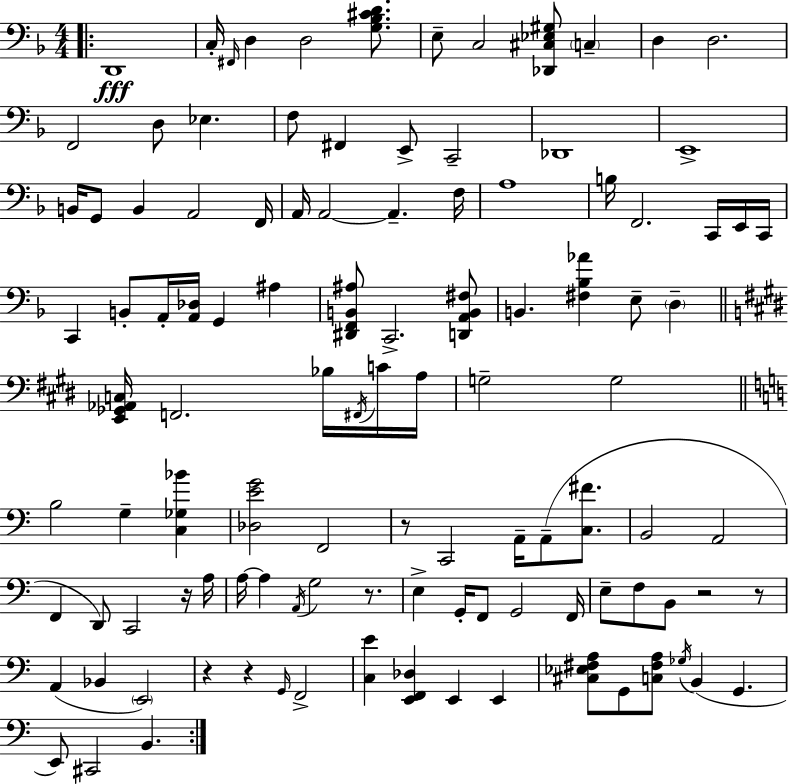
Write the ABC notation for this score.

X:1
T:
M:4/4
L:1/8
K:Dm clef=bass
|: !fff!D,,8 | .C,/2 {^F,,/2} D,2 D,4 [G,B,^CD]3/2 | !tenuto!E, C,4 [_D,,^C,_E,^G,] !tenuto!=C,2 | D,2 D,6 |
F,,4 D, _E,3 | F, ^F,,2 !accent!E,, !tenuto!C,,4 | _D,,8 | !accent!E,,8 |
=B,,/2 G,, =B,,2 A,,4 F,,/2 | A,,/2 A,,4- !tenuto!A,,3 F,/2 | A,8 | =B,/2 F,,6 C,,/2 E,,/2 C,,/2 |
C,,2 .=B,, .A,,/2 [A,,_D,]/2 G,,2 ^A,2 | [^D,,F,,=B,,^A,] !accent!C,,6 [=D,,=A,,=B,,^F,] | =B,,3 [^F,_B,_A]2 !tenuto!E, !tenuto!D,2 ||
K:E clef=bass
[E,,_G,,_A,,=C,]/2 =F,,6 _B,/2 {/^F,,/2} =C/2 =A,/2 | !tenuto!=G,4 =G,4 ||
K:C clef=bass
B,4 !tenuto!G,2 [C,_G,_B]2 | [_D,EG]4 F,,4 | z C,,4 !tenuto!A,,/2 (!tenuto!A,, [C,^F]3/2 | B,,4 A,,4 |
F,,2 D,,) C,,4 z/2 A,/2 | A,/2- A,2 {/A,,/2} G,4 z3/2 | !accent!E,2 .G,,/2 F,, G,,4 F,,/2 | !tenuto!E, F, B,, z4 z |
(A,,2 _B,,2 E,,4) | z2 z2 {G,,/2} !accent!F,,4 | [C,E]2 [E,,F,,_D,]2 E,,2 E,,2 | [^C,_E,^F,A,] G,, [=C,^F,A,] {/_G,/2} (B,,2 =G,,3 |
E,,) ^C,,4 B,,3 :|